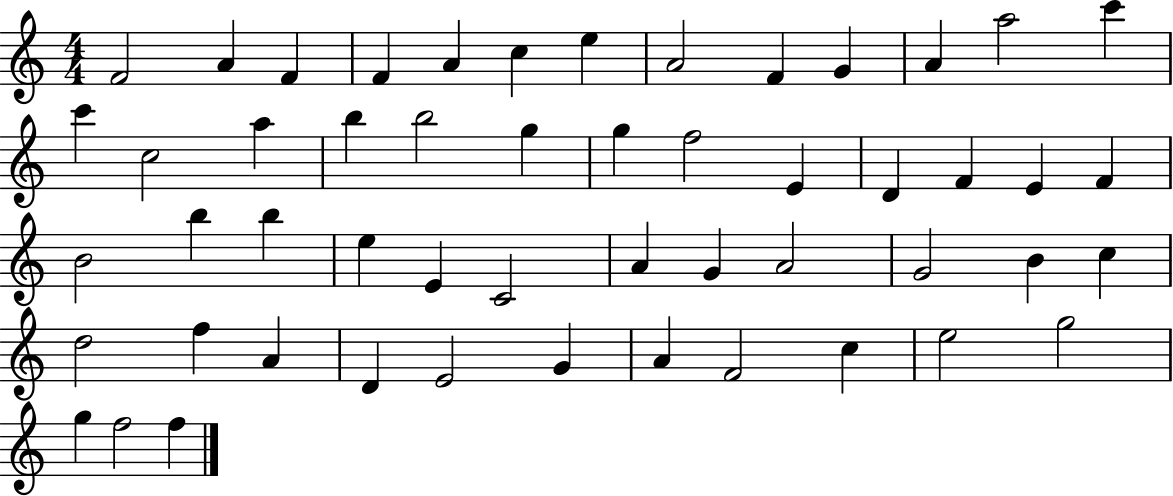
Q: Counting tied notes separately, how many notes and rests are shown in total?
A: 52